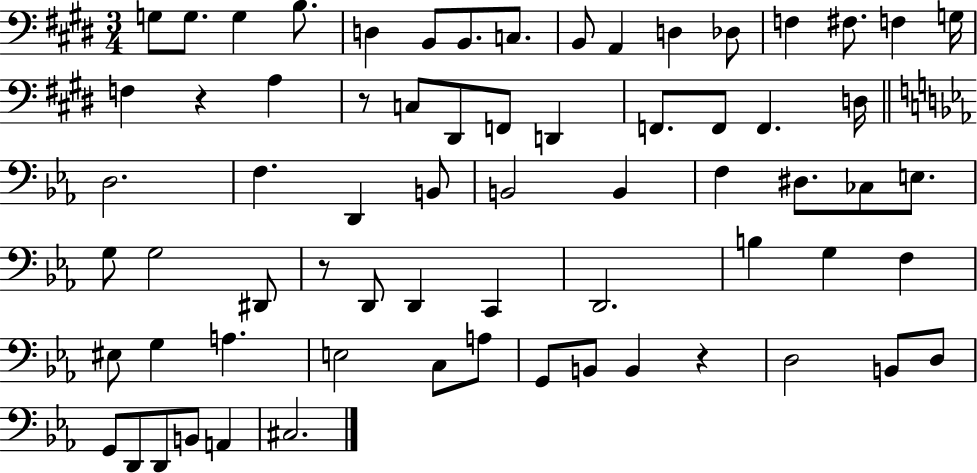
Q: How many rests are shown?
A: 4